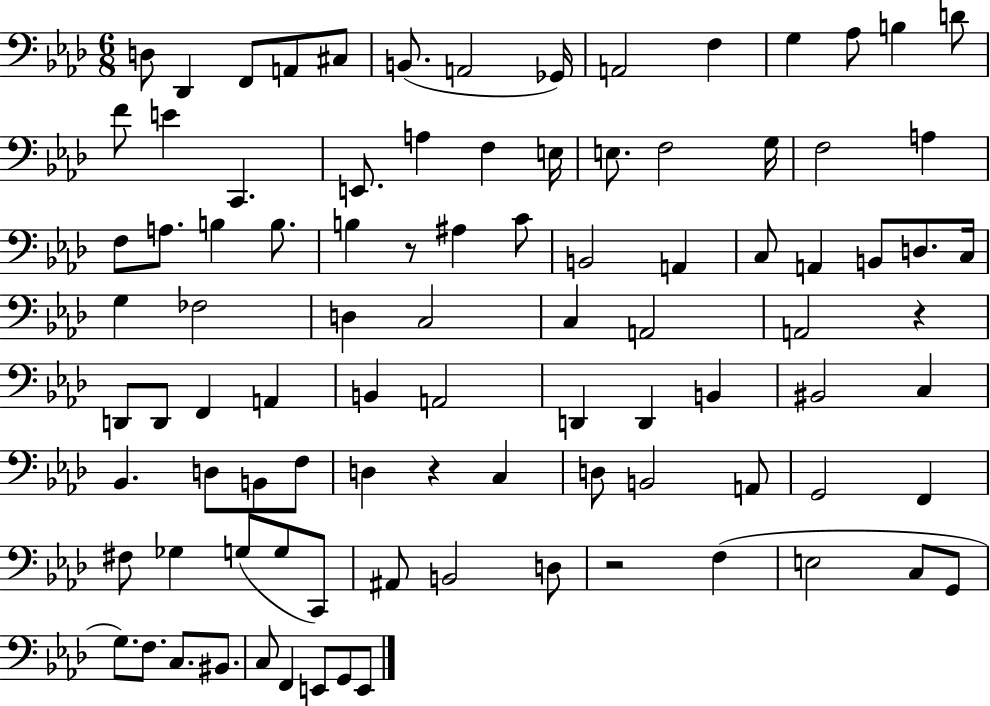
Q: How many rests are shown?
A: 4